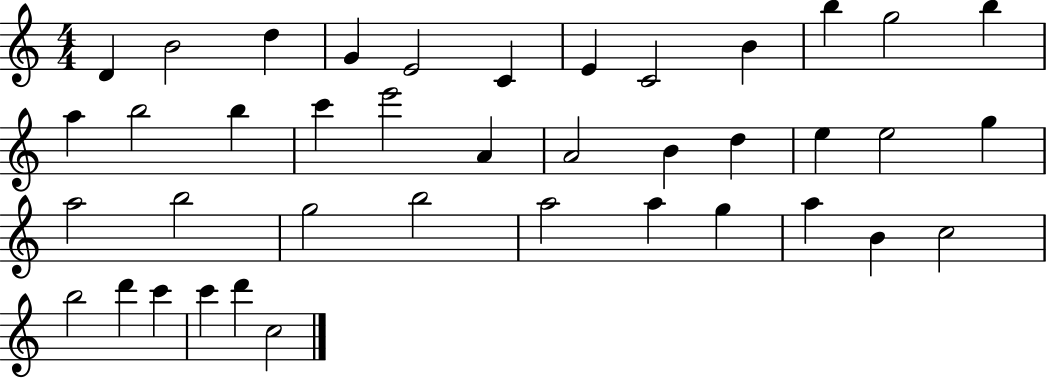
X:1
T:
M:4/4
L:1/8
K:C
D2 B4 d2 | G2 E4 C2 | E2 C4 B2 | b2 g4 b2 |
a2 b4 b2 | c'2 e'4 A2 | A4 B2 d2 | e2 e4 g2 |
a4 b4 | g4 b4 | a4 a2 g2 | a2 B2 c4 |
b4 d'2 c'2 | c'2 d'2 c4 |]